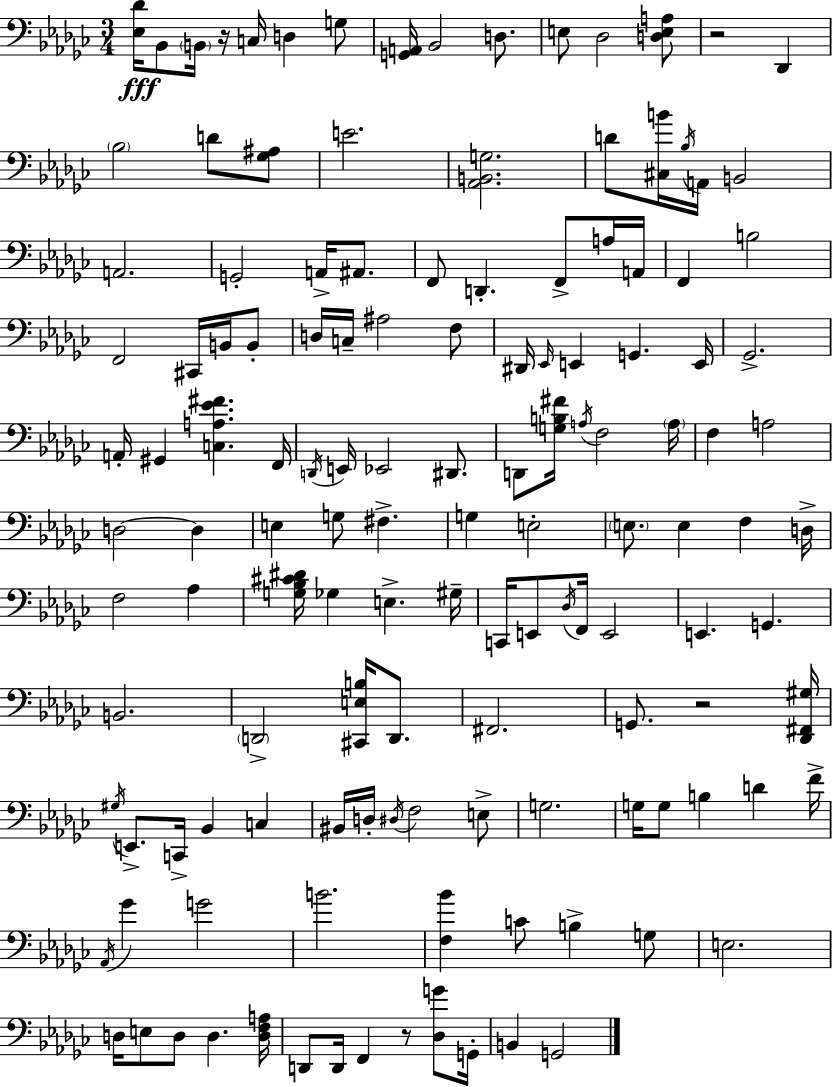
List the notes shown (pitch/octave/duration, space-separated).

[Eb3,Db4]/s Bb2/e B2/s R/s C3/s D3/q G3/e [G2,A2]/s Bb2/h D3/e. E3/e Db3/h [D3,E3,A3]/e R/h Db2/q Bb3/h D4/e [Gb3,A#3]/e E4/h. [Ab2,B2,G3]/h. D4/e [C#3,B4]/s {Bb3/s} A2/s B2/h A2/h. G2/h A2/s A#2/e. F2/e D2/q. F2/e A3/s A2/s F2/q B3/h F2/h C#2/s B2/s B2/e D3/s C3/s A#3/h F3/e D#2/s {Eb2/s} E2/q G2/q. E2/s Gb2/h. A2/s G#2/q [C3,A3,Eb4,F#4]/q. F2/s {D2/s} E2/s Eb2/h D#2/e. D2/e [G3,B3,F#4]/s {A3/s} F3/h A3/s F3/q A3/h D3/h D3/q E3/q G3/e F#3/q. G3/q E3/h E3/e. E3/q F3/q D3/s F3/h Ab3/q [G3,Bb3,C#4,D#4]/s Gb3/q E3/q. G#3/s C2/s E2/e {Db3/s} F2/s E2/h E2/q. G2/q. B2/h. D2/h [C#2,E3,B3]/s D2/e. F#2/h. G2/e. R/h [Db2,F#2,G#3]/s {G#3/s} E2/e. C2/s Bb2/q C3/q B#2/s D3/s {D#3/s} F3/h E3/e G3/h. G3/s G3/e B3/q D4/q F4/s {Ab2/s} Gb4/q G4/h B4/h. [F3,Bb4]/q C4/e B3/q G3/e E3/h. D3/s E3/e D3/e D3/q. [D3,F3,A3]/s D2/e D2/s F2/q R/e [Db3,G4]/e G2/s B2/q G2/h